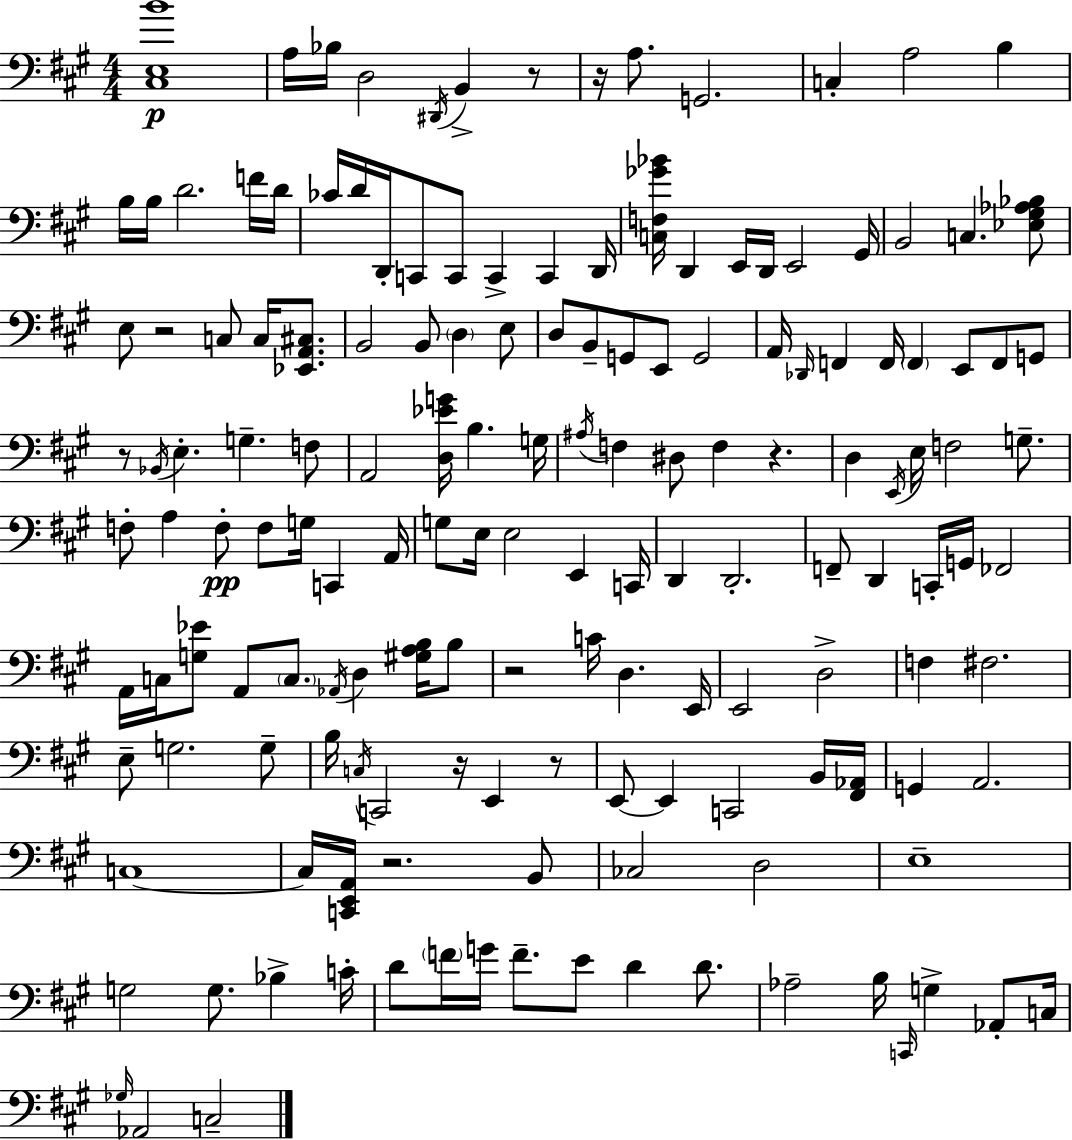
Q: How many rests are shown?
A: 9